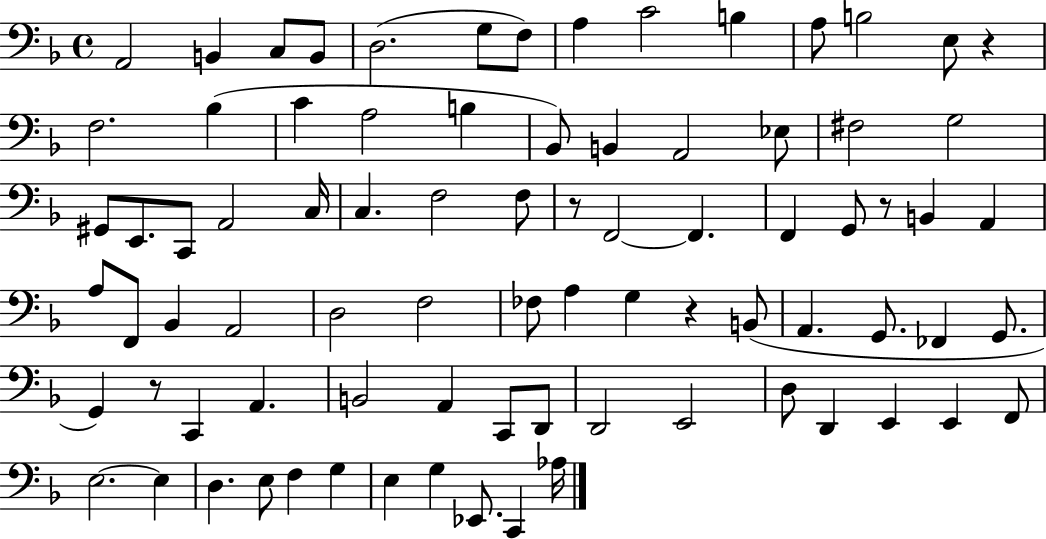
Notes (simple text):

A2/h B2/q C3/e B2/e D3/h. G3/e F3/e A3/q C4/h B3/q A3/e B3/h E3/e R/q F3/h. Bb3/q C4/q A3/h B3/q Bb2/e B2/q A2/h Eb3/e F#3/h G3/h G#2/e E2/e. C2/e A2/h C3/s C3/q. F3/h F3/e R/e F2/h F2/q. F2/q G2/e R/e B2/q A2/q A3/e F2/e Bb2/q A2/h D3/h F3/h Fb3/e A3/q G3/q R/q B2/e A2/q. G2/e. Fb2/q G2/e. G2/q R/e C2/q A2/q. B2/h A2/q C2/e D2/e D2/h E2/h D3/e D2/q E2/q E2/q F2/e E3/h. E3/q D3/q. E3/e F3/q G3/q E3/q G3/q Eb2/e. C2/q Ab3/s